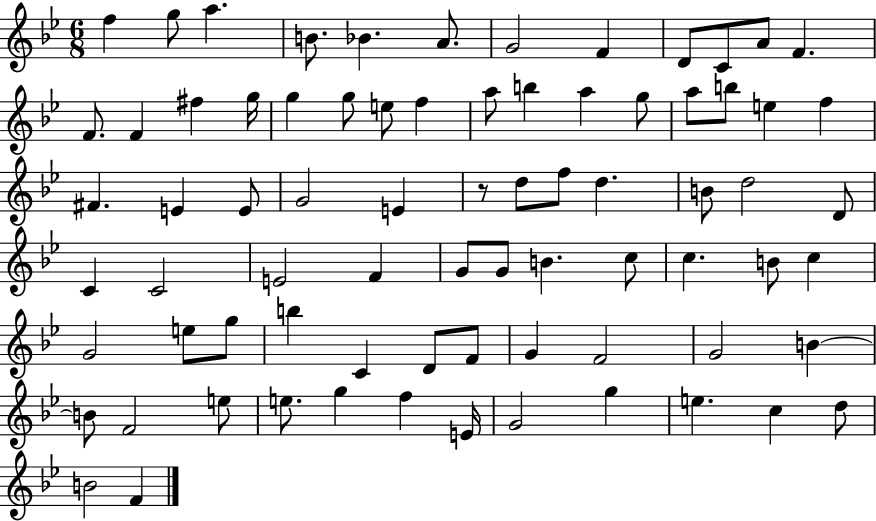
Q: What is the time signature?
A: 6/8